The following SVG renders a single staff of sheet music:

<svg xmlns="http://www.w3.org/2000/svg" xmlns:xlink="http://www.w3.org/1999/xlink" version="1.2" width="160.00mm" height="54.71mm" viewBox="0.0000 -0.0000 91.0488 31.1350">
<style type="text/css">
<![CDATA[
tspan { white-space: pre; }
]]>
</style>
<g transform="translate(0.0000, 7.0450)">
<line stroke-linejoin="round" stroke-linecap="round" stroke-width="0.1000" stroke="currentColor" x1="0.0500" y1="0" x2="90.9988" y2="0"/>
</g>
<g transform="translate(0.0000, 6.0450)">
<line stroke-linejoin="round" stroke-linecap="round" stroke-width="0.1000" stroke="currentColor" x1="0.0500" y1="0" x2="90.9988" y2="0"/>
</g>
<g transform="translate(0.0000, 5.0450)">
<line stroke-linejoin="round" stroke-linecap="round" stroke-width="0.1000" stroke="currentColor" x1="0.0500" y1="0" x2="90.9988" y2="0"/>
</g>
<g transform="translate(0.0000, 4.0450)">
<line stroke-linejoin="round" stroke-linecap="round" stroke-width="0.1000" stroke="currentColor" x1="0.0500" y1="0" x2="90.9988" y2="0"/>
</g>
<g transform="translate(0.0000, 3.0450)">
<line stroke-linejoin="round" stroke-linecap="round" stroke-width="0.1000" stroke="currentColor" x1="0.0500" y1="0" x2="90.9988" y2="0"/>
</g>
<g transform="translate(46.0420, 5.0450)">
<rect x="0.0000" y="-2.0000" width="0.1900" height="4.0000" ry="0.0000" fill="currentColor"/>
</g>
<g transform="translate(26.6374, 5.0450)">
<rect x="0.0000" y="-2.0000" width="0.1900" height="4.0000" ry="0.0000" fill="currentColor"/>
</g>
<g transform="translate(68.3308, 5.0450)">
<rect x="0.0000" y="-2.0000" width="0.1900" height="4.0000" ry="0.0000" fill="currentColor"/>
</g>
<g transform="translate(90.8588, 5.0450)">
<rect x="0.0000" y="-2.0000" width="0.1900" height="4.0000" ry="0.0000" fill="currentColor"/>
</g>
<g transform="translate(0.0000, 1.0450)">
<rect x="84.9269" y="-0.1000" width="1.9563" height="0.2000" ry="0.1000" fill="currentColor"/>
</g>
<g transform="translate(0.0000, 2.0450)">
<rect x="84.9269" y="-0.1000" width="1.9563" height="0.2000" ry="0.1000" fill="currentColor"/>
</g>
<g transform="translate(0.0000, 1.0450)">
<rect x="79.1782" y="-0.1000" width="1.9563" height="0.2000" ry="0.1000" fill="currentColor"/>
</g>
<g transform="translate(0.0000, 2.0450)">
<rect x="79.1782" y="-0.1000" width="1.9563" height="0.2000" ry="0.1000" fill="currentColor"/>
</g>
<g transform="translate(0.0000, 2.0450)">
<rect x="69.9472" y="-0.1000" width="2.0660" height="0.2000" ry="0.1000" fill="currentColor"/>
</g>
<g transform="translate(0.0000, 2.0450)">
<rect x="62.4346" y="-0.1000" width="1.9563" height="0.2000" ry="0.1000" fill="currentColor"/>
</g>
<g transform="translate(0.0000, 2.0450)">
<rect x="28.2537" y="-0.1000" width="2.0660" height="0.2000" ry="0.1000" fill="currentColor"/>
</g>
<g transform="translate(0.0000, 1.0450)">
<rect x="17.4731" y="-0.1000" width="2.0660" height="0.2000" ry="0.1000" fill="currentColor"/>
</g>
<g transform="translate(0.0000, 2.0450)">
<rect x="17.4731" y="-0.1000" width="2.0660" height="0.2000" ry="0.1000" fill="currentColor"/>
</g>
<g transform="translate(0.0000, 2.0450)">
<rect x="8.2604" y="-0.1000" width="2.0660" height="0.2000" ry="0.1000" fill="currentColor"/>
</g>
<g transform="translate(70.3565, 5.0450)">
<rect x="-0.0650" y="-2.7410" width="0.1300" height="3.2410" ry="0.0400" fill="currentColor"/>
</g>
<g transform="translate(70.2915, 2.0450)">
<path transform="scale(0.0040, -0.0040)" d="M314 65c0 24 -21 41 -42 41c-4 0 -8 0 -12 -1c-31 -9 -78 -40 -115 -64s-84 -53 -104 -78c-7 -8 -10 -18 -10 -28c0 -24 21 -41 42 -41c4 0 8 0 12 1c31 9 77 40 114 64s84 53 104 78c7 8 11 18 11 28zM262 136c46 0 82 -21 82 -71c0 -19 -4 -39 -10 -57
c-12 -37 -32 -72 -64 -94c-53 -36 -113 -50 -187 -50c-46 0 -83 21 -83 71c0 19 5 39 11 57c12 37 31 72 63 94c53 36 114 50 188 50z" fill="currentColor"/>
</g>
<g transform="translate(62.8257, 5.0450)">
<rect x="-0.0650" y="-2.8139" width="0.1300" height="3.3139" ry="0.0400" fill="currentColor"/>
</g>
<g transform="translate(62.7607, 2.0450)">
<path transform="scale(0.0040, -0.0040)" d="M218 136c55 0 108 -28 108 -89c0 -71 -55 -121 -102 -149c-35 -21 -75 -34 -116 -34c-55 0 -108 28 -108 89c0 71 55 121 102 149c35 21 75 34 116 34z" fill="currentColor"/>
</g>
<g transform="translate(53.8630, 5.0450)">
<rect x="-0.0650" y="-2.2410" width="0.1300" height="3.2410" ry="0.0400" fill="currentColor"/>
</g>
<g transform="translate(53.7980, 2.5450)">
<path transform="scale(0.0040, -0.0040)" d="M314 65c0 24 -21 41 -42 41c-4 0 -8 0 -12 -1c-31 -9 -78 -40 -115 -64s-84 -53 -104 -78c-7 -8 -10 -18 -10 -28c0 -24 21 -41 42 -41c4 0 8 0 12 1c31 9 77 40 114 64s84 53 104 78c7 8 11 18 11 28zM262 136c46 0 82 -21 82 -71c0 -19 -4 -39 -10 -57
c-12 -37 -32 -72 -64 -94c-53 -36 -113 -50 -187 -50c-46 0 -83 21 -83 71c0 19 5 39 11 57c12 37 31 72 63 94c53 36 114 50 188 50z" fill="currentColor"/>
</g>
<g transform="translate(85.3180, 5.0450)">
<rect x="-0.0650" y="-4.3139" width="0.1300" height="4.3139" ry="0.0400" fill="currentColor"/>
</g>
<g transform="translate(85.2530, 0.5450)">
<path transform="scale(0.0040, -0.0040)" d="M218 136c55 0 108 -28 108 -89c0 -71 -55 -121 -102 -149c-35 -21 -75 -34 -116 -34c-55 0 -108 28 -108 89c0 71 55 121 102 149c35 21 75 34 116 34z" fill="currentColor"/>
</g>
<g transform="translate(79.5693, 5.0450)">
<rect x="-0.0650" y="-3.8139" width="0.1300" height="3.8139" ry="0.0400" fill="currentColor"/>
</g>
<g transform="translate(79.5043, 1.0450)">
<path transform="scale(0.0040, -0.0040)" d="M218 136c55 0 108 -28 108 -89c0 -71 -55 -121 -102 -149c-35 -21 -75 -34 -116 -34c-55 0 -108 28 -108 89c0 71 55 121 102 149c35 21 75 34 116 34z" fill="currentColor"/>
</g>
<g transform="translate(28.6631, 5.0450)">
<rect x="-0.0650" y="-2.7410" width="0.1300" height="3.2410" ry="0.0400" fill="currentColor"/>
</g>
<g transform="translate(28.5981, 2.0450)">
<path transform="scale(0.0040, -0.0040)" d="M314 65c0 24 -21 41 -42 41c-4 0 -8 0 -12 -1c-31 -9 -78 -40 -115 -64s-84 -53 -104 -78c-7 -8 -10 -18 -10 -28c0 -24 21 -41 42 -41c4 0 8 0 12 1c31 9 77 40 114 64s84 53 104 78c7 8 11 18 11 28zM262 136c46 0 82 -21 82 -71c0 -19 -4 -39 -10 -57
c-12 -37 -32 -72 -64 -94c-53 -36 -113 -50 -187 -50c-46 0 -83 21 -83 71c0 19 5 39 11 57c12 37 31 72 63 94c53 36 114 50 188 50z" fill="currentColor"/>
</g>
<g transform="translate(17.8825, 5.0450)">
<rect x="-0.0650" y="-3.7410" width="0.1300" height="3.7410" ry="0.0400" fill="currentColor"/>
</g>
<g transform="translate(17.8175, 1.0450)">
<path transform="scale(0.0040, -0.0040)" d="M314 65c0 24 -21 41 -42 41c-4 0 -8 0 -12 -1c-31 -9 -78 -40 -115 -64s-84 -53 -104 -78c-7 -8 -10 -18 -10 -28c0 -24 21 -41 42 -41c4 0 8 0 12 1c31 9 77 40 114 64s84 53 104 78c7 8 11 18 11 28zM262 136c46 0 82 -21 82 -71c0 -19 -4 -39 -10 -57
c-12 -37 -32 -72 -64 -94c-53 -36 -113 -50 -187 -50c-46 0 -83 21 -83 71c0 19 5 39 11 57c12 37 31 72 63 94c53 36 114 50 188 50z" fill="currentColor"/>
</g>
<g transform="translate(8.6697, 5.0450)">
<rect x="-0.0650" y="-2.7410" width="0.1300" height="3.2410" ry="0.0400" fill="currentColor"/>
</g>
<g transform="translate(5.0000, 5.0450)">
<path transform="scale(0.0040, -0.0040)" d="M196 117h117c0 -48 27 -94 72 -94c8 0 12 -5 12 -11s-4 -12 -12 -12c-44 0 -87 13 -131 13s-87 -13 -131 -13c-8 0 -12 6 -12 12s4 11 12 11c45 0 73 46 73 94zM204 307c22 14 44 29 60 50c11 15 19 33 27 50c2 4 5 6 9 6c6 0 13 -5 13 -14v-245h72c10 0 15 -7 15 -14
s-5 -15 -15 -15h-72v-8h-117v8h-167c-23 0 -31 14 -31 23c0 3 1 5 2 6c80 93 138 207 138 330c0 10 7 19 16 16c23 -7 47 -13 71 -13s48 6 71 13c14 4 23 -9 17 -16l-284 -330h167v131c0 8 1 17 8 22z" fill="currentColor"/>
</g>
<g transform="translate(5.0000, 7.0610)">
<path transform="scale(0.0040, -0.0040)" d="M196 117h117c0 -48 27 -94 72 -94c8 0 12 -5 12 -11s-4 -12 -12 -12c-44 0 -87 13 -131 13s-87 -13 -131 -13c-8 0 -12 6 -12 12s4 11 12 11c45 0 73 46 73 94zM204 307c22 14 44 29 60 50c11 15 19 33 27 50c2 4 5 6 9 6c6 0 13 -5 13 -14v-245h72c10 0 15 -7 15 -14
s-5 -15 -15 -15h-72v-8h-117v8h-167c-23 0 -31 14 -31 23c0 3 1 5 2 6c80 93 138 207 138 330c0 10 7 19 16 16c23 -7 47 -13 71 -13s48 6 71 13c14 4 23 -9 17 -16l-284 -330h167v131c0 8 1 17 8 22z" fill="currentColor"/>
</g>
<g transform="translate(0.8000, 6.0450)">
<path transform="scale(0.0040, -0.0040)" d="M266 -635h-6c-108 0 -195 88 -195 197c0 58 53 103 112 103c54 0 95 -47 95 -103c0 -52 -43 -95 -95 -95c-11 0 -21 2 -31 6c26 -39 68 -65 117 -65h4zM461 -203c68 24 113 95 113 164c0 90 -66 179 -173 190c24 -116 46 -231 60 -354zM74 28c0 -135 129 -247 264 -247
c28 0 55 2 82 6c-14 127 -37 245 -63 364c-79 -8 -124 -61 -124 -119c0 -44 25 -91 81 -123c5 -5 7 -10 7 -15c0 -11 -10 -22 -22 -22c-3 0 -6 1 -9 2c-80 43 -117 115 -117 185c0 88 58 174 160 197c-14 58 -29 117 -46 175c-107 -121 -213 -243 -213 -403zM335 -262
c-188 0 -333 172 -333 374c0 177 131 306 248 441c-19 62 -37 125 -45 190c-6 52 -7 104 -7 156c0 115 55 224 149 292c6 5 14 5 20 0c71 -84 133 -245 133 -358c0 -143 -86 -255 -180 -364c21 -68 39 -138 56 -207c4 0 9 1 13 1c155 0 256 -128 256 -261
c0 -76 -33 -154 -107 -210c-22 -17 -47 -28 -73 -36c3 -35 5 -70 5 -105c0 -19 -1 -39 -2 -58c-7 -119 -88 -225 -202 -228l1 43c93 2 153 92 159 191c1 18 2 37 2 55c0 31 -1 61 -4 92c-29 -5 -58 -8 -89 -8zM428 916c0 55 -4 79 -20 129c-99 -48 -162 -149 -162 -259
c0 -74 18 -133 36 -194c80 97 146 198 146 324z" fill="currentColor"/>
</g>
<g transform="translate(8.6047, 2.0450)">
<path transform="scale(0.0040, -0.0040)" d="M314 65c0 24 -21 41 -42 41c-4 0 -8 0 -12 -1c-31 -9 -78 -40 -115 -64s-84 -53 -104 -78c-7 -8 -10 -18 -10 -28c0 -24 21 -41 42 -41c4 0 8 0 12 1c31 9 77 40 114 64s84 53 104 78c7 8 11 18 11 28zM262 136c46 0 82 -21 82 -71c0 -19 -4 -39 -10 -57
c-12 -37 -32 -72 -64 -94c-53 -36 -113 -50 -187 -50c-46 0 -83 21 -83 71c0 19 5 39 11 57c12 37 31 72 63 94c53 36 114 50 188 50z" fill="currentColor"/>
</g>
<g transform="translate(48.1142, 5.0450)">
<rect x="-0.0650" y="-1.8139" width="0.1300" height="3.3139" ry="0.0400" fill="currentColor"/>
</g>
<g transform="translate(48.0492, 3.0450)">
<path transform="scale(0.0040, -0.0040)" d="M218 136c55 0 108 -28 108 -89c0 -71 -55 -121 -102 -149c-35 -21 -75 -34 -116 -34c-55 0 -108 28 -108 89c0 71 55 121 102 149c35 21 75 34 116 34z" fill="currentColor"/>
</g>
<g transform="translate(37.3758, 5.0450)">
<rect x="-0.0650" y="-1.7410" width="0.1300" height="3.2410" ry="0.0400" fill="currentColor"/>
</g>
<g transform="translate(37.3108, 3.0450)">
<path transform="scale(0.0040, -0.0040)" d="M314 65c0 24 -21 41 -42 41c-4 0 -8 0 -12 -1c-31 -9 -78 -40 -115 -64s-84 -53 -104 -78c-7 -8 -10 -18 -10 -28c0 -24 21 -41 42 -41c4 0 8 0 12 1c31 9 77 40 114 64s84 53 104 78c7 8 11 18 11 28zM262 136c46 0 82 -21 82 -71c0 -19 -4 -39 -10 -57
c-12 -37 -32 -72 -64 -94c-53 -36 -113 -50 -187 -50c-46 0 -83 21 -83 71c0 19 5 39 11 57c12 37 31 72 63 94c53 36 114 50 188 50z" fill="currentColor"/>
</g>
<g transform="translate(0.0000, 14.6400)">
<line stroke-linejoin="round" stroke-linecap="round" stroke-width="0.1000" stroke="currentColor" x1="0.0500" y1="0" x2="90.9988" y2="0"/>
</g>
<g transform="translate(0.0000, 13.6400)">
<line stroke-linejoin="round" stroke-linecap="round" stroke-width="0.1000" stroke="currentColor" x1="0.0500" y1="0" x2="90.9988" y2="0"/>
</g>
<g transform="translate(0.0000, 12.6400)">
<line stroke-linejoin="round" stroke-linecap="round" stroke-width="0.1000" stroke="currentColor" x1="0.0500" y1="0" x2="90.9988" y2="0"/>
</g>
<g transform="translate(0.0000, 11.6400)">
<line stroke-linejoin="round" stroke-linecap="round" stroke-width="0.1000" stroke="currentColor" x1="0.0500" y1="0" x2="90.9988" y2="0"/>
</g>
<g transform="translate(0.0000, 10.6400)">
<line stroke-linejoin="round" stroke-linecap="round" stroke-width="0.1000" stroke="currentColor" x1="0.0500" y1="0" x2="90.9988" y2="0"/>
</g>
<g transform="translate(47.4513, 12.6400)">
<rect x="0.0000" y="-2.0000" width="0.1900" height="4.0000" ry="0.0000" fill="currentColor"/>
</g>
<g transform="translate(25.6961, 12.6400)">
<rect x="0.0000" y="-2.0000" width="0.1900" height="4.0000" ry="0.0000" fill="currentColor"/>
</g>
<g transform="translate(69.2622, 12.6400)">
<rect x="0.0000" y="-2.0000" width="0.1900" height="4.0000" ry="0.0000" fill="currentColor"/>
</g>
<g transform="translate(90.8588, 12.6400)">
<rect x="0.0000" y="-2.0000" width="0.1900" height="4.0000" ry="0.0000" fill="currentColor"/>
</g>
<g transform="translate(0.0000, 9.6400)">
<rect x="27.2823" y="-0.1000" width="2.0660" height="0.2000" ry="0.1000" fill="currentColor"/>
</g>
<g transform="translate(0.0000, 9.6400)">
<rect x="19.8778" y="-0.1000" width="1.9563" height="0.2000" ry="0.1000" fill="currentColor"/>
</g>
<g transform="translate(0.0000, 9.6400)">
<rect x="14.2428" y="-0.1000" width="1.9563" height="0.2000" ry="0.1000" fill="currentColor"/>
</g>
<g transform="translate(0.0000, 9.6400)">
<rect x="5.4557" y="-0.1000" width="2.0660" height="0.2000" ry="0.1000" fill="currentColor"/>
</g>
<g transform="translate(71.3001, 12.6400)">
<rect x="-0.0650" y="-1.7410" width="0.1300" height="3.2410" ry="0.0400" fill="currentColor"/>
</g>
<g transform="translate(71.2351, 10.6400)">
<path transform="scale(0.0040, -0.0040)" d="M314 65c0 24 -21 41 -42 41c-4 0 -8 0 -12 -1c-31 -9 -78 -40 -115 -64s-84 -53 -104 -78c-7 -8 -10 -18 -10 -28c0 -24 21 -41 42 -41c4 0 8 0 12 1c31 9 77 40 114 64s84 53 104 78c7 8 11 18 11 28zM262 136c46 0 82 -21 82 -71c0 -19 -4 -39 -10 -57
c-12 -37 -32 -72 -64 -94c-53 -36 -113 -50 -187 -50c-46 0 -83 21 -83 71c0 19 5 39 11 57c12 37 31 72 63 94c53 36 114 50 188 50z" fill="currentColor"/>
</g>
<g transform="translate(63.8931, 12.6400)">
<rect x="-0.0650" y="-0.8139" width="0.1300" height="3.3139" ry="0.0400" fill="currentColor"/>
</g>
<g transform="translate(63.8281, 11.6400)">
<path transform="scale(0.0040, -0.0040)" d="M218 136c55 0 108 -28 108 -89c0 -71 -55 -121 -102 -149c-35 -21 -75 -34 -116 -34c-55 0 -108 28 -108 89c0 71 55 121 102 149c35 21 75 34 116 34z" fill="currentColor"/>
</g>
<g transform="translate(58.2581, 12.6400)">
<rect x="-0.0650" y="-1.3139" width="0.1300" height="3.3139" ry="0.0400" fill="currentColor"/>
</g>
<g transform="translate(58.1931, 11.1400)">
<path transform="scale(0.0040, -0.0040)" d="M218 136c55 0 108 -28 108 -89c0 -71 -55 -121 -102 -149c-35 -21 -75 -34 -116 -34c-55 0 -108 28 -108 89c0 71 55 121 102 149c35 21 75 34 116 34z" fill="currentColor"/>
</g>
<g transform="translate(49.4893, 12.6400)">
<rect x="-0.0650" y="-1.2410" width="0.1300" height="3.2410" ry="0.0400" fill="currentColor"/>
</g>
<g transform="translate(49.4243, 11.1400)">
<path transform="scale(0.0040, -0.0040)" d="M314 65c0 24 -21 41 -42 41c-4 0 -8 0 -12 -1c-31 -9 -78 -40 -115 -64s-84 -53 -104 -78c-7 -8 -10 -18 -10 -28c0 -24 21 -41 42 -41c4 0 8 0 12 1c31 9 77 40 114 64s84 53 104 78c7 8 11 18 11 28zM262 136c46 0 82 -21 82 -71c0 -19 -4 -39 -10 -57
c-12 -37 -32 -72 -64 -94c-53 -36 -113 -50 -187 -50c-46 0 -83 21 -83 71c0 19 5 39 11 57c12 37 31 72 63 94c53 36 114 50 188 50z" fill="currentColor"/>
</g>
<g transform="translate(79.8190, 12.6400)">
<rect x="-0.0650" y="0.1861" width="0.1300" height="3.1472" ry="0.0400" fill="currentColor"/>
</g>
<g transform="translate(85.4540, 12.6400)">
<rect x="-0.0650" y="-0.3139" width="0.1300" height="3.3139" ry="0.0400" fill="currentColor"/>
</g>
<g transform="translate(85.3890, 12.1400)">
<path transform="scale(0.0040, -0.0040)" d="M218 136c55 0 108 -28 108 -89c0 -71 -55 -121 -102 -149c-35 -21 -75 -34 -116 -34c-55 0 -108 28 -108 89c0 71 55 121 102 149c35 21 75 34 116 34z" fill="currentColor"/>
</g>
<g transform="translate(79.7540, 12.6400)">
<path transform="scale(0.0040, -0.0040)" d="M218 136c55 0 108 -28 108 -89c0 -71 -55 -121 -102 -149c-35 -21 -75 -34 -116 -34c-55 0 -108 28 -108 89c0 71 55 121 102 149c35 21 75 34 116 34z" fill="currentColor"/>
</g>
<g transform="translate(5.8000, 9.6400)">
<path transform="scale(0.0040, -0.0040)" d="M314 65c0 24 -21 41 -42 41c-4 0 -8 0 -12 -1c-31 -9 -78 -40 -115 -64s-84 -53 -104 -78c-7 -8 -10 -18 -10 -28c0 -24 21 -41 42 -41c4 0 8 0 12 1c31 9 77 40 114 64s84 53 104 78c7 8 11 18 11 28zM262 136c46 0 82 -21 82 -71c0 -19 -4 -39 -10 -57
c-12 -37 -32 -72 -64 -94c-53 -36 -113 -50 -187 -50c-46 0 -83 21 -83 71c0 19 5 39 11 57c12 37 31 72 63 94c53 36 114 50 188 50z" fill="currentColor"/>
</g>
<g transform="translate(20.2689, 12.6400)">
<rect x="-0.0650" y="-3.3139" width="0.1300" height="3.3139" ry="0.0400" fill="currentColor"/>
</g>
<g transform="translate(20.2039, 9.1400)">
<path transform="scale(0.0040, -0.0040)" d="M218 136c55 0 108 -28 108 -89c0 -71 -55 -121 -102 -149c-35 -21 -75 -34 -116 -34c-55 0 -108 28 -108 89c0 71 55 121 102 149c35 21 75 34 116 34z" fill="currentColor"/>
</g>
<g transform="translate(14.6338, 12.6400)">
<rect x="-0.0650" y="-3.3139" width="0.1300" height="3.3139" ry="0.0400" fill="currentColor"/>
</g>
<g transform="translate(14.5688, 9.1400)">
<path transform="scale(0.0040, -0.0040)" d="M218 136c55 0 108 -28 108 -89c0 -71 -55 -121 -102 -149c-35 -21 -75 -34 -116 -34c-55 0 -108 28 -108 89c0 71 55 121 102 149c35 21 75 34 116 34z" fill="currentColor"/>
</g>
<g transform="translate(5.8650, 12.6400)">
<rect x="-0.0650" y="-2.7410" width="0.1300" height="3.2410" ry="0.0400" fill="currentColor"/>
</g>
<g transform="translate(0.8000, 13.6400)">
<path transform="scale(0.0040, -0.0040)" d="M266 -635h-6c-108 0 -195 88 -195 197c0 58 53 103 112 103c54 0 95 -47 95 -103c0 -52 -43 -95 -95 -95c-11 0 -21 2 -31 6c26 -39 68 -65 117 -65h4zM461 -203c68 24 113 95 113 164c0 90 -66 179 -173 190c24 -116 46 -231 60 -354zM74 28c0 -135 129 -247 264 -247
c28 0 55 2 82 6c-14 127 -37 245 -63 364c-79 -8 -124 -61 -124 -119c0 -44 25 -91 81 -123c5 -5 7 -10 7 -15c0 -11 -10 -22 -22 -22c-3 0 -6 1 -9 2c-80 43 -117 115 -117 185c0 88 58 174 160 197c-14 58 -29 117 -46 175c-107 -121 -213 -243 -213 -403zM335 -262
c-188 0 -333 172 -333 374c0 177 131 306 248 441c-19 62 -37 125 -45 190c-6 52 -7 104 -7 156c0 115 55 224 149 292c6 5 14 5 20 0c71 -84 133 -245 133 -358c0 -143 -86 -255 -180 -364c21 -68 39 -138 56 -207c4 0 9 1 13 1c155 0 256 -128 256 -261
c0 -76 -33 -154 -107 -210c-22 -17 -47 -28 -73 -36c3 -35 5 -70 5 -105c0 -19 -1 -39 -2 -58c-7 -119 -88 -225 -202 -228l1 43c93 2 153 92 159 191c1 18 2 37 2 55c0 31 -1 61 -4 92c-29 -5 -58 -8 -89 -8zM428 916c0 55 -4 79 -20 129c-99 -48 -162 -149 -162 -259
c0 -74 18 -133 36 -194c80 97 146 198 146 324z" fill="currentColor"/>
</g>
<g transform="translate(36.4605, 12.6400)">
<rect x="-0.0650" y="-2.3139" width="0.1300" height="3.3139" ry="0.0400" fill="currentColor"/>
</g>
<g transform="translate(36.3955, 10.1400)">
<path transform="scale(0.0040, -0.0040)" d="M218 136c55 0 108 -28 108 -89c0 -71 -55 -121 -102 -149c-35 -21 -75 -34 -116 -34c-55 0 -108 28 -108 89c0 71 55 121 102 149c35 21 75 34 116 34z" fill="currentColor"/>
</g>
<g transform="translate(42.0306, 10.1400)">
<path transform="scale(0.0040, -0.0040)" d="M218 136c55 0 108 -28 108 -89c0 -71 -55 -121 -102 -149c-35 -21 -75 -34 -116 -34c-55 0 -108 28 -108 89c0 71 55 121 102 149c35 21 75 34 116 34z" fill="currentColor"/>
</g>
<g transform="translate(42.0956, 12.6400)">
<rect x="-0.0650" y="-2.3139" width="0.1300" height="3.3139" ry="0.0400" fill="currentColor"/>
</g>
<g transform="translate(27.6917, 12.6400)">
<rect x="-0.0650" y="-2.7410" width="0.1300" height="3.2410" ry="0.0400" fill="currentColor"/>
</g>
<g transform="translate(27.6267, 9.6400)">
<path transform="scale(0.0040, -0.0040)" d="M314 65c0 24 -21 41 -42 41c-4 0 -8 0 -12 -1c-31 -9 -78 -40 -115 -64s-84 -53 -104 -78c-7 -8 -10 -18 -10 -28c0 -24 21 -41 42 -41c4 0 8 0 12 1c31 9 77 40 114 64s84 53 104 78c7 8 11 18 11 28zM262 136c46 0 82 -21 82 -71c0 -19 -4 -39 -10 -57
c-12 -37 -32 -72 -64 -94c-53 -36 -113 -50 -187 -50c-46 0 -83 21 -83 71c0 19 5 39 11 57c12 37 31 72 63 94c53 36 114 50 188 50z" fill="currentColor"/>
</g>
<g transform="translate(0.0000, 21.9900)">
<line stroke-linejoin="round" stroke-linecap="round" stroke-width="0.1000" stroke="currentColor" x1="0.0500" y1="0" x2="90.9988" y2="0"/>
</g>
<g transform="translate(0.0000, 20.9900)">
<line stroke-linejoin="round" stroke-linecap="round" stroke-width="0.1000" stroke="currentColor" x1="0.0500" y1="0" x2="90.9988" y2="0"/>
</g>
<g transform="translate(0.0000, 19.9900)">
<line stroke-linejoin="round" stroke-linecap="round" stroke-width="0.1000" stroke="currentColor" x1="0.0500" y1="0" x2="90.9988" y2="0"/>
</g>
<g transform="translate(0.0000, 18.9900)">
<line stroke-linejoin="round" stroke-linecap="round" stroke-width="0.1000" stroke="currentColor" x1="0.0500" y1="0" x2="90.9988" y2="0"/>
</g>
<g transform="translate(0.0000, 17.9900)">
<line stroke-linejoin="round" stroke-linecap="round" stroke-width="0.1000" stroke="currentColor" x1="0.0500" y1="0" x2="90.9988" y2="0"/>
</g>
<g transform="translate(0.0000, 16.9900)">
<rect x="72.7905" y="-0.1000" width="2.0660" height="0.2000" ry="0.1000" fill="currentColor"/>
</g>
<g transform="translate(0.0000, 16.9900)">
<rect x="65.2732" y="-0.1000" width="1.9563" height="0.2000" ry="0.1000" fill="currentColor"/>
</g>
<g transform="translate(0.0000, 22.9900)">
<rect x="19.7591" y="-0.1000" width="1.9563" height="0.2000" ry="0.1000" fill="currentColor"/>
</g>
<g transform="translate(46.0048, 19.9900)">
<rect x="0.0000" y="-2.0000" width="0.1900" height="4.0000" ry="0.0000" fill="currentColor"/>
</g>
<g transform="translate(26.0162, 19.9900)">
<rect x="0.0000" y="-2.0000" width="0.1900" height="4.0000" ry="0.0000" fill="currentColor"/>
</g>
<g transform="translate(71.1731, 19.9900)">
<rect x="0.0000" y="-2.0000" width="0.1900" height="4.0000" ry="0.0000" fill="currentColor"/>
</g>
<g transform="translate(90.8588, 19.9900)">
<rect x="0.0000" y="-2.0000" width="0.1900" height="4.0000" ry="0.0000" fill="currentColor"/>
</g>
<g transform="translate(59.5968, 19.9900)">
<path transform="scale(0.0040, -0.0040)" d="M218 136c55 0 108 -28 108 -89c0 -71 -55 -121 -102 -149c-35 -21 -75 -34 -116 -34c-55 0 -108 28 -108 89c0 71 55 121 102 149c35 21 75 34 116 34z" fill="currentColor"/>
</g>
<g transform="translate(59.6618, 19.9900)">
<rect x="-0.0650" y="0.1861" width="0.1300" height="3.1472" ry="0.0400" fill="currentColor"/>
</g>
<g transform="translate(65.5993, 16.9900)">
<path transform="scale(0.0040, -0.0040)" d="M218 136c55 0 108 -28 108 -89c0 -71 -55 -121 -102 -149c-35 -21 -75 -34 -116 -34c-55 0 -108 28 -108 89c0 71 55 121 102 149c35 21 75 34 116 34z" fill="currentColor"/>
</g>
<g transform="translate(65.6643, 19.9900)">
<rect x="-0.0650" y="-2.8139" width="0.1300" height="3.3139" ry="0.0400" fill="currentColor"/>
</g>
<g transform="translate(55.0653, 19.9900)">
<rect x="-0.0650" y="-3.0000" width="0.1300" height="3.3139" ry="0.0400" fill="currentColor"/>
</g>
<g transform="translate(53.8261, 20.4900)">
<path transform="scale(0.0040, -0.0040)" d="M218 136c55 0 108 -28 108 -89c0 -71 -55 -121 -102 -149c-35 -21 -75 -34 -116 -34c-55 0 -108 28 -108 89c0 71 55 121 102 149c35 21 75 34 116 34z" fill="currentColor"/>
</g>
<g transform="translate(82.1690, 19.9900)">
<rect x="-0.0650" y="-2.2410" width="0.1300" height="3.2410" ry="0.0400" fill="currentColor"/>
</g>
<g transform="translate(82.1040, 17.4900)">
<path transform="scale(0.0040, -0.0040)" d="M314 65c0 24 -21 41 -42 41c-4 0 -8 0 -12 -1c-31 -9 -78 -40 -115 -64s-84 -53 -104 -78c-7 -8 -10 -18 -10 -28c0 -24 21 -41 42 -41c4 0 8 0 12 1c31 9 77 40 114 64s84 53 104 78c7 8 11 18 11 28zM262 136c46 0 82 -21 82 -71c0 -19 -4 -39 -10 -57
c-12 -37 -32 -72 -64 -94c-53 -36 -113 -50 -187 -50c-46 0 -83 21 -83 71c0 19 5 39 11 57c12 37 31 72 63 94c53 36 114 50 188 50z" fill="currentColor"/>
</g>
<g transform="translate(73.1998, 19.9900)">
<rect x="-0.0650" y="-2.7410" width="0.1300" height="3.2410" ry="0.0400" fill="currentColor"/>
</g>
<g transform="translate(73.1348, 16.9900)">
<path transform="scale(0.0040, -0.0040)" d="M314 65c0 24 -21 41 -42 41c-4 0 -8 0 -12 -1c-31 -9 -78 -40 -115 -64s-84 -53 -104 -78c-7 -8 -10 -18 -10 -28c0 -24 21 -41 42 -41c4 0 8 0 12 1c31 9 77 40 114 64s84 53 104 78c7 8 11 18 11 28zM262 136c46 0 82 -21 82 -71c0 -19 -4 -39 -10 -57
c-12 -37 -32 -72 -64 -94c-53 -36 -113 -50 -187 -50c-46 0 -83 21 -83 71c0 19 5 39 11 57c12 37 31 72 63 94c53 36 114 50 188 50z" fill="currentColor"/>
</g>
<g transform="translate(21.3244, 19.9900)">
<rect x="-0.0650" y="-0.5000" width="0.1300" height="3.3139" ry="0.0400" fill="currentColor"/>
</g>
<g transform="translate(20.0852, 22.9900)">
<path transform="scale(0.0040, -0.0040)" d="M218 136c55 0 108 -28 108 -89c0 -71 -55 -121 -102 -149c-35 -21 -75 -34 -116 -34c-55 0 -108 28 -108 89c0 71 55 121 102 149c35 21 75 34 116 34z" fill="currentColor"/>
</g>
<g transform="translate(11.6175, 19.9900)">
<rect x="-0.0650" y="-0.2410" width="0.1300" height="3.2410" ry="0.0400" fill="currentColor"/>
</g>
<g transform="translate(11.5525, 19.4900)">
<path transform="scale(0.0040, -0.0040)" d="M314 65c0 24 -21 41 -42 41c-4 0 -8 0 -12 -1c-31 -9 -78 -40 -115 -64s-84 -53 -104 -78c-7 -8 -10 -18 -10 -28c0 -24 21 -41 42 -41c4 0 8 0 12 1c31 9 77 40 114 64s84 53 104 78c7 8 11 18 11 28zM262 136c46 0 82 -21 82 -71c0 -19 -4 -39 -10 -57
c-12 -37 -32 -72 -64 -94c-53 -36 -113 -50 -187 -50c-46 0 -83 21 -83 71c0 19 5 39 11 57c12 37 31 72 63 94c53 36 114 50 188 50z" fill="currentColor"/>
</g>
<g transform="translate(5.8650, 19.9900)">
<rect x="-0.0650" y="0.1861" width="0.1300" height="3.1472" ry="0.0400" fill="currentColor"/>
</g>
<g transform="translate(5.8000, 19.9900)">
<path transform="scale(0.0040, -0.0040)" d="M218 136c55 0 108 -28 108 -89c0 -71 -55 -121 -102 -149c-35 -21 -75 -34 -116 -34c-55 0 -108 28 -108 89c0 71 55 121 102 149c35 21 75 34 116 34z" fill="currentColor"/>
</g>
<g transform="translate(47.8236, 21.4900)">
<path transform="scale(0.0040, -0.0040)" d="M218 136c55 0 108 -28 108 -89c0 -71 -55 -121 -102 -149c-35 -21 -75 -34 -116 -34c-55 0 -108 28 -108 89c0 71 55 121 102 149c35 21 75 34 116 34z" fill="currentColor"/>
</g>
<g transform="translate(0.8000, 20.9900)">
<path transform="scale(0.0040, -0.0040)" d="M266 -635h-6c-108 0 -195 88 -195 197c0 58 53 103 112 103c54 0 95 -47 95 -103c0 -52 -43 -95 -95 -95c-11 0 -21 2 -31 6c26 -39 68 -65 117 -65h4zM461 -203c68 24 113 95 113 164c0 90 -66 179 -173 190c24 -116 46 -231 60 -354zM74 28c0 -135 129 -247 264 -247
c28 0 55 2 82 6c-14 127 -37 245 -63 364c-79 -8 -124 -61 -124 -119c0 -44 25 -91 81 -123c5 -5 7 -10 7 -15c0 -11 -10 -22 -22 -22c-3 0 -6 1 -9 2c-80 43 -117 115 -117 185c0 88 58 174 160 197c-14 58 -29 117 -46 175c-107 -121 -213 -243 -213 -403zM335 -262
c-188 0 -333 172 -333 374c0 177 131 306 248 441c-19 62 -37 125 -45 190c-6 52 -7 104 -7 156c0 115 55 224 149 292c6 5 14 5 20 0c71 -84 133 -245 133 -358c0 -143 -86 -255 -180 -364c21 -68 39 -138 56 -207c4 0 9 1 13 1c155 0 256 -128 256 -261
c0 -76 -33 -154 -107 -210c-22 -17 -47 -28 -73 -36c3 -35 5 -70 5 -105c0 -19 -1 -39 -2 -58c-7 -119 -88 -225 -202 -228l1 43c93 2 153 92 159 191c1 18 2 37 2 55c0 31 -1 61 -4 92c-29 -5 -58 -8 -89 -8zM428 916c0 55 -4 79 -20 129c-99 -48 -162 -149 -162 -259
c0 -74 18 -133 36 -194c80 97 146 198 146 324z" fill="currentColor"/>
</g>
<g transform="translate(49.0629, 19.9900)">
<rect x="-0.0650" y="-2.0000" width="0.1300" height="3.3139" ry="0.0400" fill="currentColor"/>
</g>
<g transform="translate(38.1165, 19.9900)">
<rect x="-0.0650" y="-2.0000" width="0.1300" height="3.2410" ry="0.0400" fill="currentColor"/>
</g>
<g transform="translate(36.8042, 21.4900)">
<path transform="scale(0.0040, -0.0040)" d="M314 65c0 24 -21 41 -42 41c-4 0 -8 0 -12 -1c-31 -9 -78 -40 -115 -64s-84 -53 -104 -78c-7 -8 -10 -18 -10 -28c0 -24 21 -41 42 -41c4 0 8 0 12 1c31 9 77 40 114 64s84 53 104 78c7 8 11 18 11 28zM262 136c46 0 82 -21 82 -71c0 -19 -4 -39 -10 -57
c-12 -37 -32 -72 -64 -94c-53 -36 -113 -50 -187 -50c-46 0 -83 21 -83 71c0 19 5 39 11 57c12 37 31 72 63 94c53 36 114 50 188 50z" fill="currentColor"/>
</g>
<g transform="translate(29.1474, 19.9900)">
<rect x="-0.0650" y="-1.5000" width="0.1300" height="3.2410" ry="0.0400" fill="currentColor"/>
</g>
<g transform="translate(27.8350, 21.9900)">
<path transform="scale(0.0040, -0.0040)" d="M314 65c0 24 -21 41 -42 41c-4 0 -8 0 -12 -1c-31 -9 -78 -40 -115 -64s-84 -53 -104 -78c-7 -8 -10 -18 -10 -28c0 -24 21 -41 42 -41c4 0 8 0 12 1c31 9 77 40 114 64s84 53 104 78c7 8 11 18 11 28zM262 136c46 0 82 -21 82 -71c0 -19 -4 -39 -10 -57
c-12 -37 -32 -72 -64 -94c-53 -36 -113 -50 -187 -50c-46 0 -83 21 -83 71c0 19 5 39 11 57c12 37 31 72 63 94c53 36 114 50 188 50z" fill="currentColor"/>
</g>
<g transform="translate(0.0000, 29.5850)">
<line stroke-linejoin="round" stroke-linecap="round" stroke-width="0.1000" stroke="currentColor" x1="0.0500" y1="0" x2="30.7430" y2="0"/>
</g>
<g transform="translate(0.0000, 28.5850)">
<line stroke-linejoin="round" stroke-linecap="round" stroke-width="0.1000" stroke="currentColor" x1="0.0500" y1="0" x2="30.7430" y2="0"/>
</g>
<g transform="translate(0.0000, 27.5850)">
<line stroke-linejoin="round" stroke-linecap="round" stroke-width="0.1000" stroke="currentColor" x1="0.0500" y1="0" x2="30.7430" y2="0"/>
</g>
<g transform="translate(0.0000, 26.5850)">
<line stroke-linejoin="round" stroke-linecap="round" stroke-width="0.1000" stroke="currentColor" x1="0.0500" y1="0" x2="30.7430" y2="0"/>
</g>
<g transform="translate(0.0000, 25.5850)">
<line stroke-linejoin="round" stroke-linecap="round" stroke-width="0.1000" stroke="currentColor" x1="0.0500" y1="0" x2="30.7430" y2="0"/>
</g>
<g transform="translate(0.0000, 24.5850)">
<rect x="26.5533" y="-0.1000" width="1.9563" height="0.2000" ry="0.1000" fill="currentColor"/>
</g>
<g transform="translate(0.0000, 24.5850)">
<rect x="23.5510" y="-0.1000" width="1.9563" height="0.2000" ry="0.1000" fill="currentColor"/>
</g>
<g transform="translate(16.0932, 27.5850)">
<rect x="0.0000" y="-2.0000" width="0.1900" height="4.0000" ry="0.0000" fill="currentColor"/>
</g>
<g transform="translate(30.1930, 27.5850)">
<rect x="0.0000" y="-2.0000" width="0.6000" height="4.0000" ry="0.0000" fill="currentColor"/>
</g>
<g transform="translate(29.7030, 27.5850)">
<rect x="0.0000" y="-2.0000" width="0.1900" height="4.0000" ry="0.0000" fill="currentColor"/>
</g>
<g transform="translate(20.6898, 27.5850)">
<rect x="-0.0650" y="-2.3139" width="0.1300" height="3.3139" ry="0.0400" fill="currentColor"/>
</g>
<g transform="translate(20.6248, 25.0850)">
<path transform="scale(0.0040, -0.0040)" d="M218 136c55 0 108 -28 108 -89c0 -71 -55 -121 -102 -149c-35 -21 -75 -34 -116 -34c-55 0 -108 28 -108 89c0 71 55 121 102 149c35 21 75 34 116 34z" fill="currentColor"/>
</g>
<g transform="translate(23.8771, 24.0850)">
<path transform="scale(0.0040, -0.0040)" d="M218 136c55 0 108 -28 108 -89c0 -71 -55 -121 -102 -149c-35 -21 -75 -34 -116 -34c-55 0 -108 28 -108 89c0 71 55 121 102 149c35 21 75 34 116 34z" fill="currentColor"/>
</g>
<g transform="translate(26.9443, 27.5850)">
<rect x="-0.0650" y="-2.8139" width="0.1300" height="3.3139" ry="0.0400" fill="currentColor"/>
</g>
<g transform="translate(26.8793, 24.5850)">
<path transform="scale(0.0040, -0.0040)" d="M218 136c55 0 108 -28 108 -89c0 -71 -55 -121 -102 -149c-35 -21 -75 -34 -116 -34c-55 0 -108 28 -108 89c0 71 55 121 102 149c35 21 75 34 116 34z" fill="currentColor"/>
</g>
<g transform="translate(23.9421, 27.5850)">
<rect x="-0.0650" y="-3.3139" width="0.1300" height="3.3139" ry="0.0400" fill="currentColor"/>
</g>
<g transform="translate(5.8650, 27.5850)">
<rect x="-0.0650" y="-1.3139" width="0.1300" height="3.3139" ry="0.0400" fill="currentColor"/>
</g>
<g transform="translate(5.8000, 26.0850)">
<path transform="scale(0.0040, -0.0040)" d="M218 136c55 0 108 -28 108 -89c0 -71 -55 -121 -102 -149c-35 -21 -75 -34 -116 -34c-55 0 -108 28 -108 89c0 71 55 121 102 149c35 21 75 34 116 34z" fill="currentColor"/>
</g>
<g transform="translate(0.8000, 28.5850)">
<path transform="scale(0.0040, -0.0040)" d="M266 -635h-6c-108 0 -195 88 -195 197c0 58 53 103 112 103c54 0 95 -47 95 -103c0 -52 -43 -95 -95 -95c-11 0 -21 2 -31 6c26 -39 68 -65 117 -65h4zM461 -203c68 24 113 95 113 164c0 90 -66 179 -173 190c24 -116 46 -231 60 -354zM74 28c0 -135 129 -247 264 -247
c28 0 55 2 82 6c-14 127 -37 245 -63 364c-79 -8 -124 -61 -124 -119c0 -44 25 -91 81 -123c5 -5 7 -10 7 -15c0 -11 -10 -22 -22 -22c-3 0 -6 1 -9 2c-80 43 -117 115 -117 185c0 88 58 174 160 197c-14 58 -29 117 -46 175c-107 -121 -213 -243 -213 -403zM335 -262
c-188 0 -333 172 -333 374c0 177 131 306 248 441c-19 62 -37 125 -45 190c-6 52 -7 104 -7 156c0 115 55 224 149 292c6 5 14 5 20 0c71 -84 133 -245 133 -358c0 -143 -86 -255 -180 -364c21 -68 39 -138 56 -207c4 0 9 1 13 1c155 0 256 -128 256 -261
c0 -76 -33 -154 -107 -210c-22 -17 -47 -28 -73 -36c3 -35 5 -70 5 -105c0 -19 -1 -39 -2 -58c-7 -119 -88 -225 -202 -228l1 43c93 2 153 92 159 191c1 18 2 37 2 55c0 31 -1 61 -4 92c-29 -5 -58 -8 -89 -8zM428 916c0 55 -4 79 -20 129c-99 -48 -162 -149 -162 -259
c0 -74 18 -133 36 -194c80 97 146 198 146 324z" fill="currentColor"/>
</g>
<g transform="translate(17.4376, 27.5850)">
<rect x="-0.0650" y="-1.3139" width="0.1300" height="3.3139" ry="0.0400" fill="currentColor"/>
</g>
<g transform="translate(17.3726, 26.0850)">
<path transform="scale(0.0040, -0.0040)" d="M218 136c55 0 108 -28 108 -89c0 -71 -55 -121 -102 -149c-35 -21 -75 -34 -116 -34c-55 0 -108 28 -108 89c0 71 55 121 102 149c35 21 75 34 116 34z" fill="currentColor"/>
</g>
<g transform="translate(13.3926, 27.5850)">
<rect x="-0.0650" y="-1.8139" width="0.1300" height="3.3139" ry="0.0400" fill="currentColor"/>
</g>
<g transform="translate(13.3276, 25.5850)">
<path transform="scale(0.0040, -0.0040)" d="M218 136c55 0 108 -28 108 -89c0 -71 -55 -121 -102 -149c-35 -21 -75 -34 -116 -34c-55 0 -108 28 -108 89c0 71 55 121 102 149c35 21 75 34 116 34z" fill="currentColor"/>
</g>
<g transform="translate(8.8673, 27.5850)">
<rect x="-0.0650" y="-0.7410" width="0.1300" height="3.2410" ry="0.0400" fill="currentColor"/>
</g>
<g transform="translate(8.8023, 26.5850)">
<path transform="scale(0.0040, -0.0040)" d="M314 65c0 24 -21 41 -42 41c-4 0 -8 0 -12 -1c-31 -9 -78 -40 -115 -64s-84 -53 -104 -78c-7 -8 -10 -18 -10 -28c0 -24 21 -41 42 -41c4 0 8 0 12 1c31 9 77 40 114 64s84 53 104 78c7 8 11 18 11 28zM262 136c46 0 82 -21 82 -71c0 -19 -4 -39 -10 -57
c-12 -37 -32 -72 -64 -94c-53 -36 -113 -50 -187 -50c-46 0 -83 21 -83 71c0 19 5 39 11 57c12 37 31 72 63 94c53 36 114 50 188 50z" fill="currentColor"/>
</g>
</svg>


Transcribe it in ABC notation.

X:1
T:
M:4/4
L:1/8
K:C
a4 c'4 | a4 f4 | f2 g4 a2 | a4 c'2 d'2 |
a4 b2 b2 | a4 g2 g2 | e4 e2 d2 | f4 B2 c2 |
B2 c4 C2 | E4 F4 | F2 A2 B2 a2 | a4 g4 |
e2 d4 f2 | e2 g2 b2 a2 |]